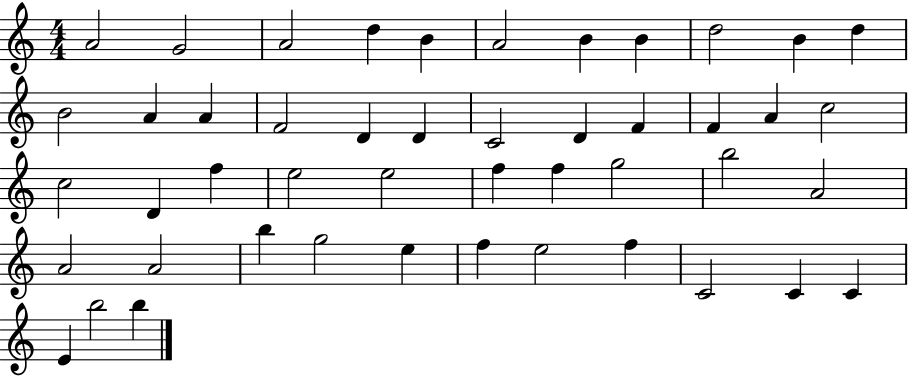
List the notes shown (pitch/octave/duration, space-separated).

A4/h G4/h A4/h D5/q B4/q A4/h B4/q B4/q D5/h B4/q D5/q B4/h A4/q A4/q F4/h D4/q D4/q C4/h D4/q F4/q F4/q A4/q C5/h C5/h D4/q F5/q E5/h E5/h F5/q F5/q G5/h B5/h A4/h A4/h A4/h B5/q G5/h E5/q F5/q E5/h F5/q C4/h C4/q C4/q E4/q B5/h B5/q